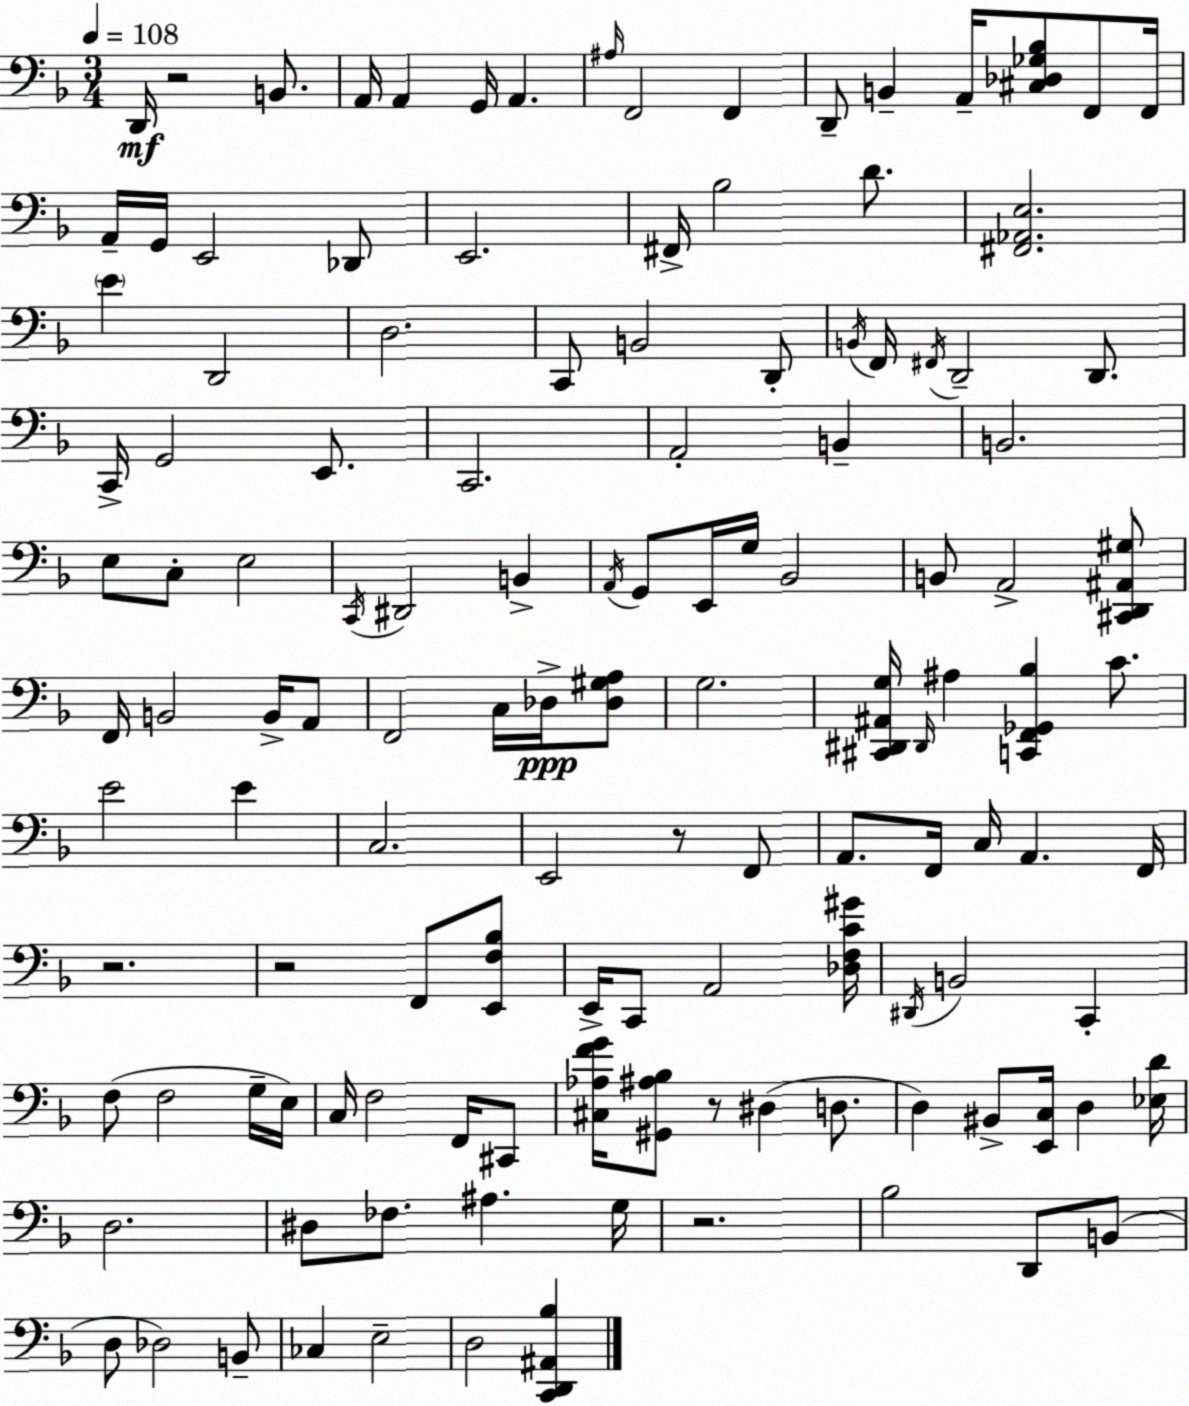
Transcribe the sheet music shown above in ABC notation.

X:1
T:
M:3/4
L:1/8
Q:1/4=108
K:F clef=bass
!mf!D,,/2 z4 =B,,3/2 | A,,/2 A,,2 G,,/2 A,,3 | {^A,/2} F,,4 F,,2 | !tenuto!D,, !tenuto!=B,,2 !tenuto!A,,/2 [^C,_D,_G,_B,] F,, F,,/2 |
!tenuto!A,,/2 G,,/2 E,,4 _D,, | E,,6 | !accent!^F,,/2 B,4 D3/2 | [^F,,_A,,E,]6 |
E2 D,,4 | D,6 | C,, =B,,4 .D,, | {/=B,,/2} F,,/2 {/^F,,/2} !tenuto!D,,4 D,,3/2 |
!accent!C,,/2 G,,4 E,,3/2 | C,,6 | .A,,4 !tenuto!=B,,2 | =B,,6 |
E, .C, E,4 | {/C,,/2} ^D,,4 !accent!=B,,2 | {/A,,/2} G,, E,,/2 G,/2 B,,4 | =B,, !accent!A,,4 [^C,,D,,^A,,^G,] |
F,,/2 =B,,4 !accent!=B,,/2 A,, | F,,4 C,/2 !ppp!!accent!_D,/2 [_D,^G,A,] | G,6 | [^C,,^D,,^A,,G,]/2 {^D,,/2} ^A,2 [=C,,F,,_G,,B,]2 =C3/2 |
E4 E2 | C,6 | E,,4 z F,, | A,,3/2 F,,/2 C,/2 A,,3 F,,/2 |
z6 | z4 F,, [E,,F,B,] | !accent!E,,/2 C,, A,,4 [_D,F,C^G]/2 | {/^D,,/2} =B,,4 .C,,2 |
(F, F,4 !tenuto!G,/2 E,/2) | C,/2 F,4 F,,/2 ^C,, | [^C,_A,FG]/2 [^G,,^A,B,] z (^D,2 =D,3/2 | D,2) !accent!^B,, [E,,C,]/2 D,2 [_E,D]/2 |
D,6 | ^D, _F,3/2 ^A,3 G,/2 | z6 | B,4 D,, (=B,, |
D, _D,4) !tenuto!=B,, | _C,2 !tenuto!E,4 | D,4 [C,,D,,^A,,B,]2 |]